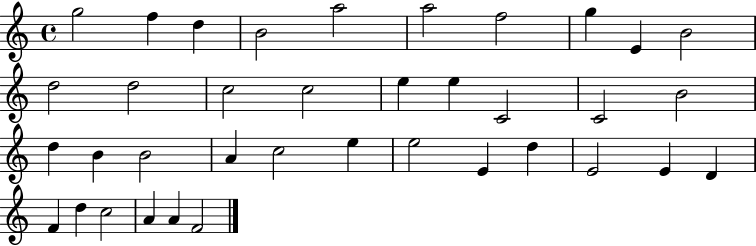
{
  \clef treble
  \time 4/4
  \defaultTimeSignature
  \key c \major
  g''2 f''4 d''4 | b'2 a''2 | a''2 f''2 | g''4 e'4 b'2 | \break d''2 d''2 | c''2 c''2 | e''4 e''4 c'2 | c'2 b'2 | \break d''4 b'4 b'2 | a'4 c''2 e''4 | e''2 e'4 d''4 | e'2 e'4 d'4 | \break f'4 d''4 c''2 | a'4 a'4 f'2 | \bar "|."
}